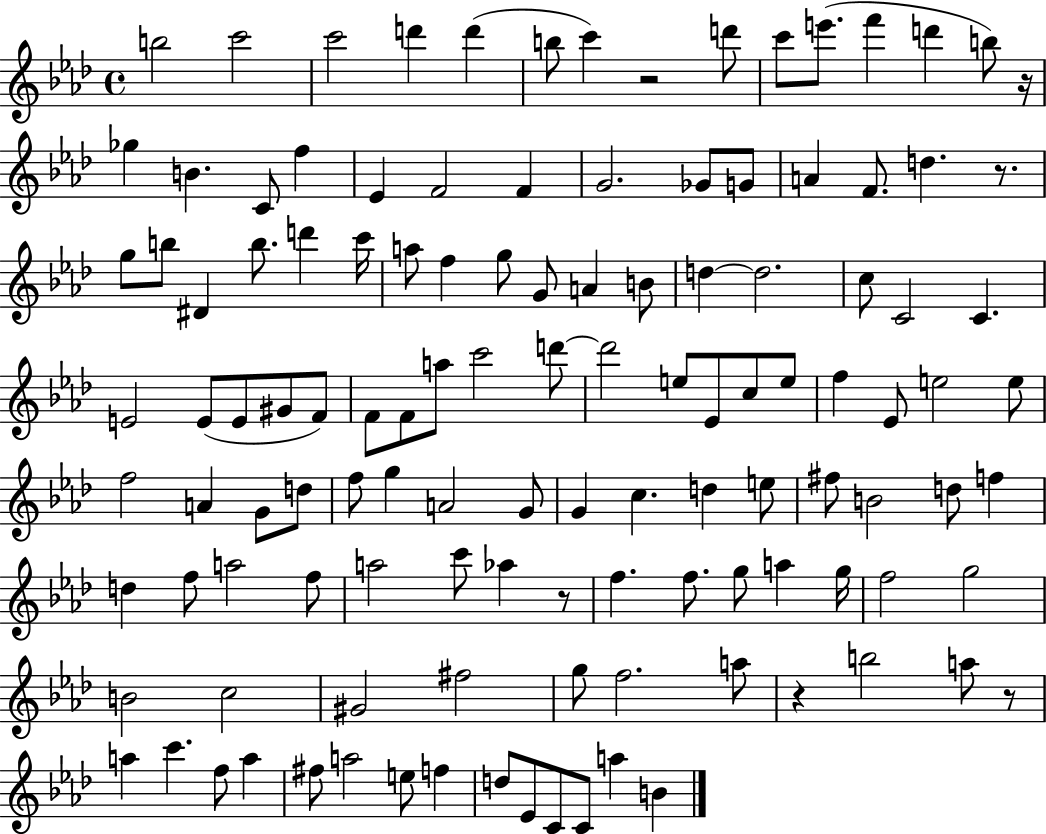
B5/h C6/h C6/h D6/q D6/q B5/e C6/q R/h D6/e C6/e E6/e. F6/q D6/q B5/e R/s Gb5/q B4/q. C4/e F5/q Eb4/q F4/h F4/q G4/h. Gb4/e G4/e A4/q F4/e. D5/q. R/e. G5/e B5/e D#4/q B5/e. D6/q C6/s A5/e F5/q G5/e G4/e A4/q B4/e D5/q D5/h. C5/e C4/h C4/q. E4/h E4/e E4/e G#4/e F4/e F4/e F4/e A5/e C6/h D6/e D6/h E5/e Eb4/e C5/e E5/e F5/q Eb4/e E5/h E5/e F5/h A4/q G4/e D5/e F5/e G5/q A4/h G4/e G4/q C5/q. D5/q E5/e F#5/e B4/h D5/e F5/q D5/q F5/e A5/h F5/e A5/h C6/e Ab5/q R/e F5/q. F5/e. G5/e A5/q G5/s F5/h G5/h B4/h C5/h G#4/h F#5/h G5/e F5/h. A5/e R/q B5/h A5/e R/e A5/q C6/q. F5/e A5/q F#5/e A5/h E5/e F5/q D5/e Eb4/e C4/e C4/e A5/q B4/q